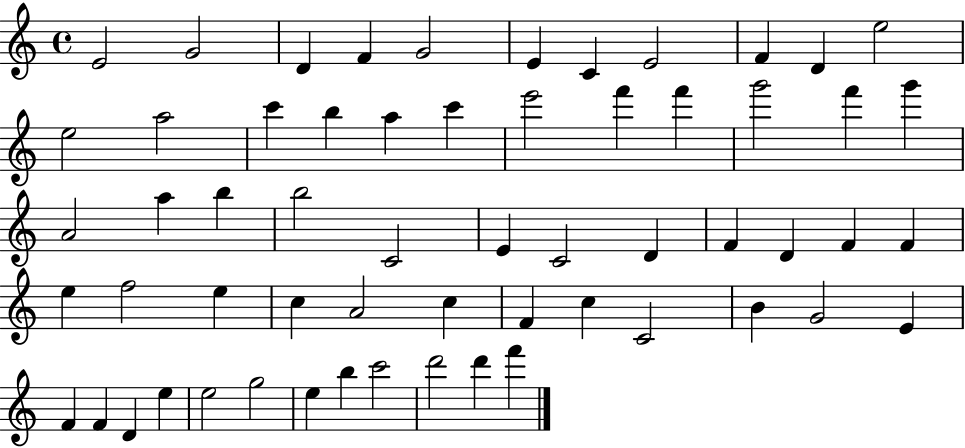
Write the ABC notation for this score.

X:1
T:
M:C
L:1/8
K:C
E4 G4 | D2 F2 G4 | E2 C2 E4 | F2 D2 e4 |
e4 a4 | c'2 b2 a2 c'2 | e'4 f'2 f'2 | g'4 f'2 g'2 |
A4 a2 b2 | b4 C4 | E2 C4 D2 | F2 D2 F2 F2 |
e2 f4 e2 | c2 A4 c2 | F2 c2 C4 | B2 G4 E2 |
F2 F2 D2 e2 | e4 g4 | e2 b2 c'4 | d'4 d'2 f'2 |]